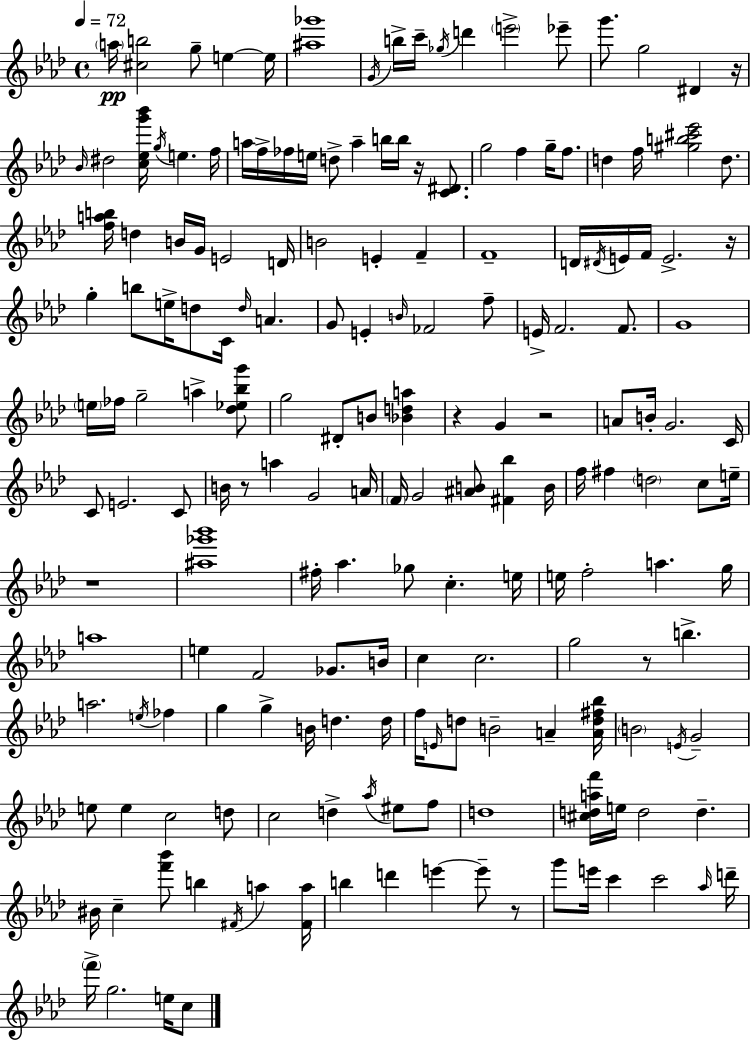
A5/s [C#5,B5]/h G5/e E5/q E5/s [A#5,Gb6]/w {G4/s} B5/s C6/s {Gb5/s} D6/q E6/h Eb6/e G6/e. G5/h D#4/q R/s {Bb4/s} D#5/h [C5,Eb5,G6,Bb6]/s {G5/s} E5/q. F5/s A5/s F5/s Fb5/s E5/s D5/e A5/q B5/s B5/s R/s [C4,D#4]/e. G5/h F5/q G5/s F5/e. D5/q F5/s [G#5,B5,C#6,Eb6]/h D5/e. [F5,A5,B5]/s D5/q B4/s G4/s E4/h D4/s B4/h E4/q F4/q F4/w D4/s {D#4/s} E4/s F4/s E4/h. R/s G5/q B5/e E5/s D5/e C4/s {D5/s} A4/q. G4/e E4/q {B4/s} Fb4/h F5/e E4/s F4/h. F4/e. G4/w E5/s Fb5/s G5/h A5/q [Db5,Eb5,Bb5,G6]/e G5/h D#4/e B4/e [Bb4,D5,A5]/q R/q G4/q R/h A4/e B4/s G4/h. C4/s C4/e E4/h. C4/e B4/s R/e A5/q G4/h A4/s F4/s G4/h [A#4,B4]/e [F#4,Bb5]/q B4/s F5/s F#5/q D5/h C5/e E5/s R/w [A#5,Gb6,Bb6]/w F#5/s Ab5/q. Gb5/e C5/q. E5/s E5/s F5/h A5/q. G5/s A5/w E5/q F4/h Gb4/e. B4/s C5/q C5/h. G5/h R/e B5/q. A5/h. {E5/s} Fb5/q G5/q G5/q B4/s D5/q. D5/s F5/s {E4/s} D5/e B4/h A4/q [A4,D5,F#5,Bb5]/s B4/h {E4/s} G4/h E5/e E5/q C5/h D5/e C5/h D5/q {Ab5/s} E#5/e F5/e D5/w [C#5,D5,A5,F6]/s E5/s D5/h D5/q. B#4/s C5/q [F6,Bb6]/e B5/q {F#4/s} A5/q [F#4,A5]/s B5/q D6/q E6/q E6/e R/e G6/e E6/s C6/q C6/h {Ab5/s} D6/s F6/s G5/h. E5/s C5/e